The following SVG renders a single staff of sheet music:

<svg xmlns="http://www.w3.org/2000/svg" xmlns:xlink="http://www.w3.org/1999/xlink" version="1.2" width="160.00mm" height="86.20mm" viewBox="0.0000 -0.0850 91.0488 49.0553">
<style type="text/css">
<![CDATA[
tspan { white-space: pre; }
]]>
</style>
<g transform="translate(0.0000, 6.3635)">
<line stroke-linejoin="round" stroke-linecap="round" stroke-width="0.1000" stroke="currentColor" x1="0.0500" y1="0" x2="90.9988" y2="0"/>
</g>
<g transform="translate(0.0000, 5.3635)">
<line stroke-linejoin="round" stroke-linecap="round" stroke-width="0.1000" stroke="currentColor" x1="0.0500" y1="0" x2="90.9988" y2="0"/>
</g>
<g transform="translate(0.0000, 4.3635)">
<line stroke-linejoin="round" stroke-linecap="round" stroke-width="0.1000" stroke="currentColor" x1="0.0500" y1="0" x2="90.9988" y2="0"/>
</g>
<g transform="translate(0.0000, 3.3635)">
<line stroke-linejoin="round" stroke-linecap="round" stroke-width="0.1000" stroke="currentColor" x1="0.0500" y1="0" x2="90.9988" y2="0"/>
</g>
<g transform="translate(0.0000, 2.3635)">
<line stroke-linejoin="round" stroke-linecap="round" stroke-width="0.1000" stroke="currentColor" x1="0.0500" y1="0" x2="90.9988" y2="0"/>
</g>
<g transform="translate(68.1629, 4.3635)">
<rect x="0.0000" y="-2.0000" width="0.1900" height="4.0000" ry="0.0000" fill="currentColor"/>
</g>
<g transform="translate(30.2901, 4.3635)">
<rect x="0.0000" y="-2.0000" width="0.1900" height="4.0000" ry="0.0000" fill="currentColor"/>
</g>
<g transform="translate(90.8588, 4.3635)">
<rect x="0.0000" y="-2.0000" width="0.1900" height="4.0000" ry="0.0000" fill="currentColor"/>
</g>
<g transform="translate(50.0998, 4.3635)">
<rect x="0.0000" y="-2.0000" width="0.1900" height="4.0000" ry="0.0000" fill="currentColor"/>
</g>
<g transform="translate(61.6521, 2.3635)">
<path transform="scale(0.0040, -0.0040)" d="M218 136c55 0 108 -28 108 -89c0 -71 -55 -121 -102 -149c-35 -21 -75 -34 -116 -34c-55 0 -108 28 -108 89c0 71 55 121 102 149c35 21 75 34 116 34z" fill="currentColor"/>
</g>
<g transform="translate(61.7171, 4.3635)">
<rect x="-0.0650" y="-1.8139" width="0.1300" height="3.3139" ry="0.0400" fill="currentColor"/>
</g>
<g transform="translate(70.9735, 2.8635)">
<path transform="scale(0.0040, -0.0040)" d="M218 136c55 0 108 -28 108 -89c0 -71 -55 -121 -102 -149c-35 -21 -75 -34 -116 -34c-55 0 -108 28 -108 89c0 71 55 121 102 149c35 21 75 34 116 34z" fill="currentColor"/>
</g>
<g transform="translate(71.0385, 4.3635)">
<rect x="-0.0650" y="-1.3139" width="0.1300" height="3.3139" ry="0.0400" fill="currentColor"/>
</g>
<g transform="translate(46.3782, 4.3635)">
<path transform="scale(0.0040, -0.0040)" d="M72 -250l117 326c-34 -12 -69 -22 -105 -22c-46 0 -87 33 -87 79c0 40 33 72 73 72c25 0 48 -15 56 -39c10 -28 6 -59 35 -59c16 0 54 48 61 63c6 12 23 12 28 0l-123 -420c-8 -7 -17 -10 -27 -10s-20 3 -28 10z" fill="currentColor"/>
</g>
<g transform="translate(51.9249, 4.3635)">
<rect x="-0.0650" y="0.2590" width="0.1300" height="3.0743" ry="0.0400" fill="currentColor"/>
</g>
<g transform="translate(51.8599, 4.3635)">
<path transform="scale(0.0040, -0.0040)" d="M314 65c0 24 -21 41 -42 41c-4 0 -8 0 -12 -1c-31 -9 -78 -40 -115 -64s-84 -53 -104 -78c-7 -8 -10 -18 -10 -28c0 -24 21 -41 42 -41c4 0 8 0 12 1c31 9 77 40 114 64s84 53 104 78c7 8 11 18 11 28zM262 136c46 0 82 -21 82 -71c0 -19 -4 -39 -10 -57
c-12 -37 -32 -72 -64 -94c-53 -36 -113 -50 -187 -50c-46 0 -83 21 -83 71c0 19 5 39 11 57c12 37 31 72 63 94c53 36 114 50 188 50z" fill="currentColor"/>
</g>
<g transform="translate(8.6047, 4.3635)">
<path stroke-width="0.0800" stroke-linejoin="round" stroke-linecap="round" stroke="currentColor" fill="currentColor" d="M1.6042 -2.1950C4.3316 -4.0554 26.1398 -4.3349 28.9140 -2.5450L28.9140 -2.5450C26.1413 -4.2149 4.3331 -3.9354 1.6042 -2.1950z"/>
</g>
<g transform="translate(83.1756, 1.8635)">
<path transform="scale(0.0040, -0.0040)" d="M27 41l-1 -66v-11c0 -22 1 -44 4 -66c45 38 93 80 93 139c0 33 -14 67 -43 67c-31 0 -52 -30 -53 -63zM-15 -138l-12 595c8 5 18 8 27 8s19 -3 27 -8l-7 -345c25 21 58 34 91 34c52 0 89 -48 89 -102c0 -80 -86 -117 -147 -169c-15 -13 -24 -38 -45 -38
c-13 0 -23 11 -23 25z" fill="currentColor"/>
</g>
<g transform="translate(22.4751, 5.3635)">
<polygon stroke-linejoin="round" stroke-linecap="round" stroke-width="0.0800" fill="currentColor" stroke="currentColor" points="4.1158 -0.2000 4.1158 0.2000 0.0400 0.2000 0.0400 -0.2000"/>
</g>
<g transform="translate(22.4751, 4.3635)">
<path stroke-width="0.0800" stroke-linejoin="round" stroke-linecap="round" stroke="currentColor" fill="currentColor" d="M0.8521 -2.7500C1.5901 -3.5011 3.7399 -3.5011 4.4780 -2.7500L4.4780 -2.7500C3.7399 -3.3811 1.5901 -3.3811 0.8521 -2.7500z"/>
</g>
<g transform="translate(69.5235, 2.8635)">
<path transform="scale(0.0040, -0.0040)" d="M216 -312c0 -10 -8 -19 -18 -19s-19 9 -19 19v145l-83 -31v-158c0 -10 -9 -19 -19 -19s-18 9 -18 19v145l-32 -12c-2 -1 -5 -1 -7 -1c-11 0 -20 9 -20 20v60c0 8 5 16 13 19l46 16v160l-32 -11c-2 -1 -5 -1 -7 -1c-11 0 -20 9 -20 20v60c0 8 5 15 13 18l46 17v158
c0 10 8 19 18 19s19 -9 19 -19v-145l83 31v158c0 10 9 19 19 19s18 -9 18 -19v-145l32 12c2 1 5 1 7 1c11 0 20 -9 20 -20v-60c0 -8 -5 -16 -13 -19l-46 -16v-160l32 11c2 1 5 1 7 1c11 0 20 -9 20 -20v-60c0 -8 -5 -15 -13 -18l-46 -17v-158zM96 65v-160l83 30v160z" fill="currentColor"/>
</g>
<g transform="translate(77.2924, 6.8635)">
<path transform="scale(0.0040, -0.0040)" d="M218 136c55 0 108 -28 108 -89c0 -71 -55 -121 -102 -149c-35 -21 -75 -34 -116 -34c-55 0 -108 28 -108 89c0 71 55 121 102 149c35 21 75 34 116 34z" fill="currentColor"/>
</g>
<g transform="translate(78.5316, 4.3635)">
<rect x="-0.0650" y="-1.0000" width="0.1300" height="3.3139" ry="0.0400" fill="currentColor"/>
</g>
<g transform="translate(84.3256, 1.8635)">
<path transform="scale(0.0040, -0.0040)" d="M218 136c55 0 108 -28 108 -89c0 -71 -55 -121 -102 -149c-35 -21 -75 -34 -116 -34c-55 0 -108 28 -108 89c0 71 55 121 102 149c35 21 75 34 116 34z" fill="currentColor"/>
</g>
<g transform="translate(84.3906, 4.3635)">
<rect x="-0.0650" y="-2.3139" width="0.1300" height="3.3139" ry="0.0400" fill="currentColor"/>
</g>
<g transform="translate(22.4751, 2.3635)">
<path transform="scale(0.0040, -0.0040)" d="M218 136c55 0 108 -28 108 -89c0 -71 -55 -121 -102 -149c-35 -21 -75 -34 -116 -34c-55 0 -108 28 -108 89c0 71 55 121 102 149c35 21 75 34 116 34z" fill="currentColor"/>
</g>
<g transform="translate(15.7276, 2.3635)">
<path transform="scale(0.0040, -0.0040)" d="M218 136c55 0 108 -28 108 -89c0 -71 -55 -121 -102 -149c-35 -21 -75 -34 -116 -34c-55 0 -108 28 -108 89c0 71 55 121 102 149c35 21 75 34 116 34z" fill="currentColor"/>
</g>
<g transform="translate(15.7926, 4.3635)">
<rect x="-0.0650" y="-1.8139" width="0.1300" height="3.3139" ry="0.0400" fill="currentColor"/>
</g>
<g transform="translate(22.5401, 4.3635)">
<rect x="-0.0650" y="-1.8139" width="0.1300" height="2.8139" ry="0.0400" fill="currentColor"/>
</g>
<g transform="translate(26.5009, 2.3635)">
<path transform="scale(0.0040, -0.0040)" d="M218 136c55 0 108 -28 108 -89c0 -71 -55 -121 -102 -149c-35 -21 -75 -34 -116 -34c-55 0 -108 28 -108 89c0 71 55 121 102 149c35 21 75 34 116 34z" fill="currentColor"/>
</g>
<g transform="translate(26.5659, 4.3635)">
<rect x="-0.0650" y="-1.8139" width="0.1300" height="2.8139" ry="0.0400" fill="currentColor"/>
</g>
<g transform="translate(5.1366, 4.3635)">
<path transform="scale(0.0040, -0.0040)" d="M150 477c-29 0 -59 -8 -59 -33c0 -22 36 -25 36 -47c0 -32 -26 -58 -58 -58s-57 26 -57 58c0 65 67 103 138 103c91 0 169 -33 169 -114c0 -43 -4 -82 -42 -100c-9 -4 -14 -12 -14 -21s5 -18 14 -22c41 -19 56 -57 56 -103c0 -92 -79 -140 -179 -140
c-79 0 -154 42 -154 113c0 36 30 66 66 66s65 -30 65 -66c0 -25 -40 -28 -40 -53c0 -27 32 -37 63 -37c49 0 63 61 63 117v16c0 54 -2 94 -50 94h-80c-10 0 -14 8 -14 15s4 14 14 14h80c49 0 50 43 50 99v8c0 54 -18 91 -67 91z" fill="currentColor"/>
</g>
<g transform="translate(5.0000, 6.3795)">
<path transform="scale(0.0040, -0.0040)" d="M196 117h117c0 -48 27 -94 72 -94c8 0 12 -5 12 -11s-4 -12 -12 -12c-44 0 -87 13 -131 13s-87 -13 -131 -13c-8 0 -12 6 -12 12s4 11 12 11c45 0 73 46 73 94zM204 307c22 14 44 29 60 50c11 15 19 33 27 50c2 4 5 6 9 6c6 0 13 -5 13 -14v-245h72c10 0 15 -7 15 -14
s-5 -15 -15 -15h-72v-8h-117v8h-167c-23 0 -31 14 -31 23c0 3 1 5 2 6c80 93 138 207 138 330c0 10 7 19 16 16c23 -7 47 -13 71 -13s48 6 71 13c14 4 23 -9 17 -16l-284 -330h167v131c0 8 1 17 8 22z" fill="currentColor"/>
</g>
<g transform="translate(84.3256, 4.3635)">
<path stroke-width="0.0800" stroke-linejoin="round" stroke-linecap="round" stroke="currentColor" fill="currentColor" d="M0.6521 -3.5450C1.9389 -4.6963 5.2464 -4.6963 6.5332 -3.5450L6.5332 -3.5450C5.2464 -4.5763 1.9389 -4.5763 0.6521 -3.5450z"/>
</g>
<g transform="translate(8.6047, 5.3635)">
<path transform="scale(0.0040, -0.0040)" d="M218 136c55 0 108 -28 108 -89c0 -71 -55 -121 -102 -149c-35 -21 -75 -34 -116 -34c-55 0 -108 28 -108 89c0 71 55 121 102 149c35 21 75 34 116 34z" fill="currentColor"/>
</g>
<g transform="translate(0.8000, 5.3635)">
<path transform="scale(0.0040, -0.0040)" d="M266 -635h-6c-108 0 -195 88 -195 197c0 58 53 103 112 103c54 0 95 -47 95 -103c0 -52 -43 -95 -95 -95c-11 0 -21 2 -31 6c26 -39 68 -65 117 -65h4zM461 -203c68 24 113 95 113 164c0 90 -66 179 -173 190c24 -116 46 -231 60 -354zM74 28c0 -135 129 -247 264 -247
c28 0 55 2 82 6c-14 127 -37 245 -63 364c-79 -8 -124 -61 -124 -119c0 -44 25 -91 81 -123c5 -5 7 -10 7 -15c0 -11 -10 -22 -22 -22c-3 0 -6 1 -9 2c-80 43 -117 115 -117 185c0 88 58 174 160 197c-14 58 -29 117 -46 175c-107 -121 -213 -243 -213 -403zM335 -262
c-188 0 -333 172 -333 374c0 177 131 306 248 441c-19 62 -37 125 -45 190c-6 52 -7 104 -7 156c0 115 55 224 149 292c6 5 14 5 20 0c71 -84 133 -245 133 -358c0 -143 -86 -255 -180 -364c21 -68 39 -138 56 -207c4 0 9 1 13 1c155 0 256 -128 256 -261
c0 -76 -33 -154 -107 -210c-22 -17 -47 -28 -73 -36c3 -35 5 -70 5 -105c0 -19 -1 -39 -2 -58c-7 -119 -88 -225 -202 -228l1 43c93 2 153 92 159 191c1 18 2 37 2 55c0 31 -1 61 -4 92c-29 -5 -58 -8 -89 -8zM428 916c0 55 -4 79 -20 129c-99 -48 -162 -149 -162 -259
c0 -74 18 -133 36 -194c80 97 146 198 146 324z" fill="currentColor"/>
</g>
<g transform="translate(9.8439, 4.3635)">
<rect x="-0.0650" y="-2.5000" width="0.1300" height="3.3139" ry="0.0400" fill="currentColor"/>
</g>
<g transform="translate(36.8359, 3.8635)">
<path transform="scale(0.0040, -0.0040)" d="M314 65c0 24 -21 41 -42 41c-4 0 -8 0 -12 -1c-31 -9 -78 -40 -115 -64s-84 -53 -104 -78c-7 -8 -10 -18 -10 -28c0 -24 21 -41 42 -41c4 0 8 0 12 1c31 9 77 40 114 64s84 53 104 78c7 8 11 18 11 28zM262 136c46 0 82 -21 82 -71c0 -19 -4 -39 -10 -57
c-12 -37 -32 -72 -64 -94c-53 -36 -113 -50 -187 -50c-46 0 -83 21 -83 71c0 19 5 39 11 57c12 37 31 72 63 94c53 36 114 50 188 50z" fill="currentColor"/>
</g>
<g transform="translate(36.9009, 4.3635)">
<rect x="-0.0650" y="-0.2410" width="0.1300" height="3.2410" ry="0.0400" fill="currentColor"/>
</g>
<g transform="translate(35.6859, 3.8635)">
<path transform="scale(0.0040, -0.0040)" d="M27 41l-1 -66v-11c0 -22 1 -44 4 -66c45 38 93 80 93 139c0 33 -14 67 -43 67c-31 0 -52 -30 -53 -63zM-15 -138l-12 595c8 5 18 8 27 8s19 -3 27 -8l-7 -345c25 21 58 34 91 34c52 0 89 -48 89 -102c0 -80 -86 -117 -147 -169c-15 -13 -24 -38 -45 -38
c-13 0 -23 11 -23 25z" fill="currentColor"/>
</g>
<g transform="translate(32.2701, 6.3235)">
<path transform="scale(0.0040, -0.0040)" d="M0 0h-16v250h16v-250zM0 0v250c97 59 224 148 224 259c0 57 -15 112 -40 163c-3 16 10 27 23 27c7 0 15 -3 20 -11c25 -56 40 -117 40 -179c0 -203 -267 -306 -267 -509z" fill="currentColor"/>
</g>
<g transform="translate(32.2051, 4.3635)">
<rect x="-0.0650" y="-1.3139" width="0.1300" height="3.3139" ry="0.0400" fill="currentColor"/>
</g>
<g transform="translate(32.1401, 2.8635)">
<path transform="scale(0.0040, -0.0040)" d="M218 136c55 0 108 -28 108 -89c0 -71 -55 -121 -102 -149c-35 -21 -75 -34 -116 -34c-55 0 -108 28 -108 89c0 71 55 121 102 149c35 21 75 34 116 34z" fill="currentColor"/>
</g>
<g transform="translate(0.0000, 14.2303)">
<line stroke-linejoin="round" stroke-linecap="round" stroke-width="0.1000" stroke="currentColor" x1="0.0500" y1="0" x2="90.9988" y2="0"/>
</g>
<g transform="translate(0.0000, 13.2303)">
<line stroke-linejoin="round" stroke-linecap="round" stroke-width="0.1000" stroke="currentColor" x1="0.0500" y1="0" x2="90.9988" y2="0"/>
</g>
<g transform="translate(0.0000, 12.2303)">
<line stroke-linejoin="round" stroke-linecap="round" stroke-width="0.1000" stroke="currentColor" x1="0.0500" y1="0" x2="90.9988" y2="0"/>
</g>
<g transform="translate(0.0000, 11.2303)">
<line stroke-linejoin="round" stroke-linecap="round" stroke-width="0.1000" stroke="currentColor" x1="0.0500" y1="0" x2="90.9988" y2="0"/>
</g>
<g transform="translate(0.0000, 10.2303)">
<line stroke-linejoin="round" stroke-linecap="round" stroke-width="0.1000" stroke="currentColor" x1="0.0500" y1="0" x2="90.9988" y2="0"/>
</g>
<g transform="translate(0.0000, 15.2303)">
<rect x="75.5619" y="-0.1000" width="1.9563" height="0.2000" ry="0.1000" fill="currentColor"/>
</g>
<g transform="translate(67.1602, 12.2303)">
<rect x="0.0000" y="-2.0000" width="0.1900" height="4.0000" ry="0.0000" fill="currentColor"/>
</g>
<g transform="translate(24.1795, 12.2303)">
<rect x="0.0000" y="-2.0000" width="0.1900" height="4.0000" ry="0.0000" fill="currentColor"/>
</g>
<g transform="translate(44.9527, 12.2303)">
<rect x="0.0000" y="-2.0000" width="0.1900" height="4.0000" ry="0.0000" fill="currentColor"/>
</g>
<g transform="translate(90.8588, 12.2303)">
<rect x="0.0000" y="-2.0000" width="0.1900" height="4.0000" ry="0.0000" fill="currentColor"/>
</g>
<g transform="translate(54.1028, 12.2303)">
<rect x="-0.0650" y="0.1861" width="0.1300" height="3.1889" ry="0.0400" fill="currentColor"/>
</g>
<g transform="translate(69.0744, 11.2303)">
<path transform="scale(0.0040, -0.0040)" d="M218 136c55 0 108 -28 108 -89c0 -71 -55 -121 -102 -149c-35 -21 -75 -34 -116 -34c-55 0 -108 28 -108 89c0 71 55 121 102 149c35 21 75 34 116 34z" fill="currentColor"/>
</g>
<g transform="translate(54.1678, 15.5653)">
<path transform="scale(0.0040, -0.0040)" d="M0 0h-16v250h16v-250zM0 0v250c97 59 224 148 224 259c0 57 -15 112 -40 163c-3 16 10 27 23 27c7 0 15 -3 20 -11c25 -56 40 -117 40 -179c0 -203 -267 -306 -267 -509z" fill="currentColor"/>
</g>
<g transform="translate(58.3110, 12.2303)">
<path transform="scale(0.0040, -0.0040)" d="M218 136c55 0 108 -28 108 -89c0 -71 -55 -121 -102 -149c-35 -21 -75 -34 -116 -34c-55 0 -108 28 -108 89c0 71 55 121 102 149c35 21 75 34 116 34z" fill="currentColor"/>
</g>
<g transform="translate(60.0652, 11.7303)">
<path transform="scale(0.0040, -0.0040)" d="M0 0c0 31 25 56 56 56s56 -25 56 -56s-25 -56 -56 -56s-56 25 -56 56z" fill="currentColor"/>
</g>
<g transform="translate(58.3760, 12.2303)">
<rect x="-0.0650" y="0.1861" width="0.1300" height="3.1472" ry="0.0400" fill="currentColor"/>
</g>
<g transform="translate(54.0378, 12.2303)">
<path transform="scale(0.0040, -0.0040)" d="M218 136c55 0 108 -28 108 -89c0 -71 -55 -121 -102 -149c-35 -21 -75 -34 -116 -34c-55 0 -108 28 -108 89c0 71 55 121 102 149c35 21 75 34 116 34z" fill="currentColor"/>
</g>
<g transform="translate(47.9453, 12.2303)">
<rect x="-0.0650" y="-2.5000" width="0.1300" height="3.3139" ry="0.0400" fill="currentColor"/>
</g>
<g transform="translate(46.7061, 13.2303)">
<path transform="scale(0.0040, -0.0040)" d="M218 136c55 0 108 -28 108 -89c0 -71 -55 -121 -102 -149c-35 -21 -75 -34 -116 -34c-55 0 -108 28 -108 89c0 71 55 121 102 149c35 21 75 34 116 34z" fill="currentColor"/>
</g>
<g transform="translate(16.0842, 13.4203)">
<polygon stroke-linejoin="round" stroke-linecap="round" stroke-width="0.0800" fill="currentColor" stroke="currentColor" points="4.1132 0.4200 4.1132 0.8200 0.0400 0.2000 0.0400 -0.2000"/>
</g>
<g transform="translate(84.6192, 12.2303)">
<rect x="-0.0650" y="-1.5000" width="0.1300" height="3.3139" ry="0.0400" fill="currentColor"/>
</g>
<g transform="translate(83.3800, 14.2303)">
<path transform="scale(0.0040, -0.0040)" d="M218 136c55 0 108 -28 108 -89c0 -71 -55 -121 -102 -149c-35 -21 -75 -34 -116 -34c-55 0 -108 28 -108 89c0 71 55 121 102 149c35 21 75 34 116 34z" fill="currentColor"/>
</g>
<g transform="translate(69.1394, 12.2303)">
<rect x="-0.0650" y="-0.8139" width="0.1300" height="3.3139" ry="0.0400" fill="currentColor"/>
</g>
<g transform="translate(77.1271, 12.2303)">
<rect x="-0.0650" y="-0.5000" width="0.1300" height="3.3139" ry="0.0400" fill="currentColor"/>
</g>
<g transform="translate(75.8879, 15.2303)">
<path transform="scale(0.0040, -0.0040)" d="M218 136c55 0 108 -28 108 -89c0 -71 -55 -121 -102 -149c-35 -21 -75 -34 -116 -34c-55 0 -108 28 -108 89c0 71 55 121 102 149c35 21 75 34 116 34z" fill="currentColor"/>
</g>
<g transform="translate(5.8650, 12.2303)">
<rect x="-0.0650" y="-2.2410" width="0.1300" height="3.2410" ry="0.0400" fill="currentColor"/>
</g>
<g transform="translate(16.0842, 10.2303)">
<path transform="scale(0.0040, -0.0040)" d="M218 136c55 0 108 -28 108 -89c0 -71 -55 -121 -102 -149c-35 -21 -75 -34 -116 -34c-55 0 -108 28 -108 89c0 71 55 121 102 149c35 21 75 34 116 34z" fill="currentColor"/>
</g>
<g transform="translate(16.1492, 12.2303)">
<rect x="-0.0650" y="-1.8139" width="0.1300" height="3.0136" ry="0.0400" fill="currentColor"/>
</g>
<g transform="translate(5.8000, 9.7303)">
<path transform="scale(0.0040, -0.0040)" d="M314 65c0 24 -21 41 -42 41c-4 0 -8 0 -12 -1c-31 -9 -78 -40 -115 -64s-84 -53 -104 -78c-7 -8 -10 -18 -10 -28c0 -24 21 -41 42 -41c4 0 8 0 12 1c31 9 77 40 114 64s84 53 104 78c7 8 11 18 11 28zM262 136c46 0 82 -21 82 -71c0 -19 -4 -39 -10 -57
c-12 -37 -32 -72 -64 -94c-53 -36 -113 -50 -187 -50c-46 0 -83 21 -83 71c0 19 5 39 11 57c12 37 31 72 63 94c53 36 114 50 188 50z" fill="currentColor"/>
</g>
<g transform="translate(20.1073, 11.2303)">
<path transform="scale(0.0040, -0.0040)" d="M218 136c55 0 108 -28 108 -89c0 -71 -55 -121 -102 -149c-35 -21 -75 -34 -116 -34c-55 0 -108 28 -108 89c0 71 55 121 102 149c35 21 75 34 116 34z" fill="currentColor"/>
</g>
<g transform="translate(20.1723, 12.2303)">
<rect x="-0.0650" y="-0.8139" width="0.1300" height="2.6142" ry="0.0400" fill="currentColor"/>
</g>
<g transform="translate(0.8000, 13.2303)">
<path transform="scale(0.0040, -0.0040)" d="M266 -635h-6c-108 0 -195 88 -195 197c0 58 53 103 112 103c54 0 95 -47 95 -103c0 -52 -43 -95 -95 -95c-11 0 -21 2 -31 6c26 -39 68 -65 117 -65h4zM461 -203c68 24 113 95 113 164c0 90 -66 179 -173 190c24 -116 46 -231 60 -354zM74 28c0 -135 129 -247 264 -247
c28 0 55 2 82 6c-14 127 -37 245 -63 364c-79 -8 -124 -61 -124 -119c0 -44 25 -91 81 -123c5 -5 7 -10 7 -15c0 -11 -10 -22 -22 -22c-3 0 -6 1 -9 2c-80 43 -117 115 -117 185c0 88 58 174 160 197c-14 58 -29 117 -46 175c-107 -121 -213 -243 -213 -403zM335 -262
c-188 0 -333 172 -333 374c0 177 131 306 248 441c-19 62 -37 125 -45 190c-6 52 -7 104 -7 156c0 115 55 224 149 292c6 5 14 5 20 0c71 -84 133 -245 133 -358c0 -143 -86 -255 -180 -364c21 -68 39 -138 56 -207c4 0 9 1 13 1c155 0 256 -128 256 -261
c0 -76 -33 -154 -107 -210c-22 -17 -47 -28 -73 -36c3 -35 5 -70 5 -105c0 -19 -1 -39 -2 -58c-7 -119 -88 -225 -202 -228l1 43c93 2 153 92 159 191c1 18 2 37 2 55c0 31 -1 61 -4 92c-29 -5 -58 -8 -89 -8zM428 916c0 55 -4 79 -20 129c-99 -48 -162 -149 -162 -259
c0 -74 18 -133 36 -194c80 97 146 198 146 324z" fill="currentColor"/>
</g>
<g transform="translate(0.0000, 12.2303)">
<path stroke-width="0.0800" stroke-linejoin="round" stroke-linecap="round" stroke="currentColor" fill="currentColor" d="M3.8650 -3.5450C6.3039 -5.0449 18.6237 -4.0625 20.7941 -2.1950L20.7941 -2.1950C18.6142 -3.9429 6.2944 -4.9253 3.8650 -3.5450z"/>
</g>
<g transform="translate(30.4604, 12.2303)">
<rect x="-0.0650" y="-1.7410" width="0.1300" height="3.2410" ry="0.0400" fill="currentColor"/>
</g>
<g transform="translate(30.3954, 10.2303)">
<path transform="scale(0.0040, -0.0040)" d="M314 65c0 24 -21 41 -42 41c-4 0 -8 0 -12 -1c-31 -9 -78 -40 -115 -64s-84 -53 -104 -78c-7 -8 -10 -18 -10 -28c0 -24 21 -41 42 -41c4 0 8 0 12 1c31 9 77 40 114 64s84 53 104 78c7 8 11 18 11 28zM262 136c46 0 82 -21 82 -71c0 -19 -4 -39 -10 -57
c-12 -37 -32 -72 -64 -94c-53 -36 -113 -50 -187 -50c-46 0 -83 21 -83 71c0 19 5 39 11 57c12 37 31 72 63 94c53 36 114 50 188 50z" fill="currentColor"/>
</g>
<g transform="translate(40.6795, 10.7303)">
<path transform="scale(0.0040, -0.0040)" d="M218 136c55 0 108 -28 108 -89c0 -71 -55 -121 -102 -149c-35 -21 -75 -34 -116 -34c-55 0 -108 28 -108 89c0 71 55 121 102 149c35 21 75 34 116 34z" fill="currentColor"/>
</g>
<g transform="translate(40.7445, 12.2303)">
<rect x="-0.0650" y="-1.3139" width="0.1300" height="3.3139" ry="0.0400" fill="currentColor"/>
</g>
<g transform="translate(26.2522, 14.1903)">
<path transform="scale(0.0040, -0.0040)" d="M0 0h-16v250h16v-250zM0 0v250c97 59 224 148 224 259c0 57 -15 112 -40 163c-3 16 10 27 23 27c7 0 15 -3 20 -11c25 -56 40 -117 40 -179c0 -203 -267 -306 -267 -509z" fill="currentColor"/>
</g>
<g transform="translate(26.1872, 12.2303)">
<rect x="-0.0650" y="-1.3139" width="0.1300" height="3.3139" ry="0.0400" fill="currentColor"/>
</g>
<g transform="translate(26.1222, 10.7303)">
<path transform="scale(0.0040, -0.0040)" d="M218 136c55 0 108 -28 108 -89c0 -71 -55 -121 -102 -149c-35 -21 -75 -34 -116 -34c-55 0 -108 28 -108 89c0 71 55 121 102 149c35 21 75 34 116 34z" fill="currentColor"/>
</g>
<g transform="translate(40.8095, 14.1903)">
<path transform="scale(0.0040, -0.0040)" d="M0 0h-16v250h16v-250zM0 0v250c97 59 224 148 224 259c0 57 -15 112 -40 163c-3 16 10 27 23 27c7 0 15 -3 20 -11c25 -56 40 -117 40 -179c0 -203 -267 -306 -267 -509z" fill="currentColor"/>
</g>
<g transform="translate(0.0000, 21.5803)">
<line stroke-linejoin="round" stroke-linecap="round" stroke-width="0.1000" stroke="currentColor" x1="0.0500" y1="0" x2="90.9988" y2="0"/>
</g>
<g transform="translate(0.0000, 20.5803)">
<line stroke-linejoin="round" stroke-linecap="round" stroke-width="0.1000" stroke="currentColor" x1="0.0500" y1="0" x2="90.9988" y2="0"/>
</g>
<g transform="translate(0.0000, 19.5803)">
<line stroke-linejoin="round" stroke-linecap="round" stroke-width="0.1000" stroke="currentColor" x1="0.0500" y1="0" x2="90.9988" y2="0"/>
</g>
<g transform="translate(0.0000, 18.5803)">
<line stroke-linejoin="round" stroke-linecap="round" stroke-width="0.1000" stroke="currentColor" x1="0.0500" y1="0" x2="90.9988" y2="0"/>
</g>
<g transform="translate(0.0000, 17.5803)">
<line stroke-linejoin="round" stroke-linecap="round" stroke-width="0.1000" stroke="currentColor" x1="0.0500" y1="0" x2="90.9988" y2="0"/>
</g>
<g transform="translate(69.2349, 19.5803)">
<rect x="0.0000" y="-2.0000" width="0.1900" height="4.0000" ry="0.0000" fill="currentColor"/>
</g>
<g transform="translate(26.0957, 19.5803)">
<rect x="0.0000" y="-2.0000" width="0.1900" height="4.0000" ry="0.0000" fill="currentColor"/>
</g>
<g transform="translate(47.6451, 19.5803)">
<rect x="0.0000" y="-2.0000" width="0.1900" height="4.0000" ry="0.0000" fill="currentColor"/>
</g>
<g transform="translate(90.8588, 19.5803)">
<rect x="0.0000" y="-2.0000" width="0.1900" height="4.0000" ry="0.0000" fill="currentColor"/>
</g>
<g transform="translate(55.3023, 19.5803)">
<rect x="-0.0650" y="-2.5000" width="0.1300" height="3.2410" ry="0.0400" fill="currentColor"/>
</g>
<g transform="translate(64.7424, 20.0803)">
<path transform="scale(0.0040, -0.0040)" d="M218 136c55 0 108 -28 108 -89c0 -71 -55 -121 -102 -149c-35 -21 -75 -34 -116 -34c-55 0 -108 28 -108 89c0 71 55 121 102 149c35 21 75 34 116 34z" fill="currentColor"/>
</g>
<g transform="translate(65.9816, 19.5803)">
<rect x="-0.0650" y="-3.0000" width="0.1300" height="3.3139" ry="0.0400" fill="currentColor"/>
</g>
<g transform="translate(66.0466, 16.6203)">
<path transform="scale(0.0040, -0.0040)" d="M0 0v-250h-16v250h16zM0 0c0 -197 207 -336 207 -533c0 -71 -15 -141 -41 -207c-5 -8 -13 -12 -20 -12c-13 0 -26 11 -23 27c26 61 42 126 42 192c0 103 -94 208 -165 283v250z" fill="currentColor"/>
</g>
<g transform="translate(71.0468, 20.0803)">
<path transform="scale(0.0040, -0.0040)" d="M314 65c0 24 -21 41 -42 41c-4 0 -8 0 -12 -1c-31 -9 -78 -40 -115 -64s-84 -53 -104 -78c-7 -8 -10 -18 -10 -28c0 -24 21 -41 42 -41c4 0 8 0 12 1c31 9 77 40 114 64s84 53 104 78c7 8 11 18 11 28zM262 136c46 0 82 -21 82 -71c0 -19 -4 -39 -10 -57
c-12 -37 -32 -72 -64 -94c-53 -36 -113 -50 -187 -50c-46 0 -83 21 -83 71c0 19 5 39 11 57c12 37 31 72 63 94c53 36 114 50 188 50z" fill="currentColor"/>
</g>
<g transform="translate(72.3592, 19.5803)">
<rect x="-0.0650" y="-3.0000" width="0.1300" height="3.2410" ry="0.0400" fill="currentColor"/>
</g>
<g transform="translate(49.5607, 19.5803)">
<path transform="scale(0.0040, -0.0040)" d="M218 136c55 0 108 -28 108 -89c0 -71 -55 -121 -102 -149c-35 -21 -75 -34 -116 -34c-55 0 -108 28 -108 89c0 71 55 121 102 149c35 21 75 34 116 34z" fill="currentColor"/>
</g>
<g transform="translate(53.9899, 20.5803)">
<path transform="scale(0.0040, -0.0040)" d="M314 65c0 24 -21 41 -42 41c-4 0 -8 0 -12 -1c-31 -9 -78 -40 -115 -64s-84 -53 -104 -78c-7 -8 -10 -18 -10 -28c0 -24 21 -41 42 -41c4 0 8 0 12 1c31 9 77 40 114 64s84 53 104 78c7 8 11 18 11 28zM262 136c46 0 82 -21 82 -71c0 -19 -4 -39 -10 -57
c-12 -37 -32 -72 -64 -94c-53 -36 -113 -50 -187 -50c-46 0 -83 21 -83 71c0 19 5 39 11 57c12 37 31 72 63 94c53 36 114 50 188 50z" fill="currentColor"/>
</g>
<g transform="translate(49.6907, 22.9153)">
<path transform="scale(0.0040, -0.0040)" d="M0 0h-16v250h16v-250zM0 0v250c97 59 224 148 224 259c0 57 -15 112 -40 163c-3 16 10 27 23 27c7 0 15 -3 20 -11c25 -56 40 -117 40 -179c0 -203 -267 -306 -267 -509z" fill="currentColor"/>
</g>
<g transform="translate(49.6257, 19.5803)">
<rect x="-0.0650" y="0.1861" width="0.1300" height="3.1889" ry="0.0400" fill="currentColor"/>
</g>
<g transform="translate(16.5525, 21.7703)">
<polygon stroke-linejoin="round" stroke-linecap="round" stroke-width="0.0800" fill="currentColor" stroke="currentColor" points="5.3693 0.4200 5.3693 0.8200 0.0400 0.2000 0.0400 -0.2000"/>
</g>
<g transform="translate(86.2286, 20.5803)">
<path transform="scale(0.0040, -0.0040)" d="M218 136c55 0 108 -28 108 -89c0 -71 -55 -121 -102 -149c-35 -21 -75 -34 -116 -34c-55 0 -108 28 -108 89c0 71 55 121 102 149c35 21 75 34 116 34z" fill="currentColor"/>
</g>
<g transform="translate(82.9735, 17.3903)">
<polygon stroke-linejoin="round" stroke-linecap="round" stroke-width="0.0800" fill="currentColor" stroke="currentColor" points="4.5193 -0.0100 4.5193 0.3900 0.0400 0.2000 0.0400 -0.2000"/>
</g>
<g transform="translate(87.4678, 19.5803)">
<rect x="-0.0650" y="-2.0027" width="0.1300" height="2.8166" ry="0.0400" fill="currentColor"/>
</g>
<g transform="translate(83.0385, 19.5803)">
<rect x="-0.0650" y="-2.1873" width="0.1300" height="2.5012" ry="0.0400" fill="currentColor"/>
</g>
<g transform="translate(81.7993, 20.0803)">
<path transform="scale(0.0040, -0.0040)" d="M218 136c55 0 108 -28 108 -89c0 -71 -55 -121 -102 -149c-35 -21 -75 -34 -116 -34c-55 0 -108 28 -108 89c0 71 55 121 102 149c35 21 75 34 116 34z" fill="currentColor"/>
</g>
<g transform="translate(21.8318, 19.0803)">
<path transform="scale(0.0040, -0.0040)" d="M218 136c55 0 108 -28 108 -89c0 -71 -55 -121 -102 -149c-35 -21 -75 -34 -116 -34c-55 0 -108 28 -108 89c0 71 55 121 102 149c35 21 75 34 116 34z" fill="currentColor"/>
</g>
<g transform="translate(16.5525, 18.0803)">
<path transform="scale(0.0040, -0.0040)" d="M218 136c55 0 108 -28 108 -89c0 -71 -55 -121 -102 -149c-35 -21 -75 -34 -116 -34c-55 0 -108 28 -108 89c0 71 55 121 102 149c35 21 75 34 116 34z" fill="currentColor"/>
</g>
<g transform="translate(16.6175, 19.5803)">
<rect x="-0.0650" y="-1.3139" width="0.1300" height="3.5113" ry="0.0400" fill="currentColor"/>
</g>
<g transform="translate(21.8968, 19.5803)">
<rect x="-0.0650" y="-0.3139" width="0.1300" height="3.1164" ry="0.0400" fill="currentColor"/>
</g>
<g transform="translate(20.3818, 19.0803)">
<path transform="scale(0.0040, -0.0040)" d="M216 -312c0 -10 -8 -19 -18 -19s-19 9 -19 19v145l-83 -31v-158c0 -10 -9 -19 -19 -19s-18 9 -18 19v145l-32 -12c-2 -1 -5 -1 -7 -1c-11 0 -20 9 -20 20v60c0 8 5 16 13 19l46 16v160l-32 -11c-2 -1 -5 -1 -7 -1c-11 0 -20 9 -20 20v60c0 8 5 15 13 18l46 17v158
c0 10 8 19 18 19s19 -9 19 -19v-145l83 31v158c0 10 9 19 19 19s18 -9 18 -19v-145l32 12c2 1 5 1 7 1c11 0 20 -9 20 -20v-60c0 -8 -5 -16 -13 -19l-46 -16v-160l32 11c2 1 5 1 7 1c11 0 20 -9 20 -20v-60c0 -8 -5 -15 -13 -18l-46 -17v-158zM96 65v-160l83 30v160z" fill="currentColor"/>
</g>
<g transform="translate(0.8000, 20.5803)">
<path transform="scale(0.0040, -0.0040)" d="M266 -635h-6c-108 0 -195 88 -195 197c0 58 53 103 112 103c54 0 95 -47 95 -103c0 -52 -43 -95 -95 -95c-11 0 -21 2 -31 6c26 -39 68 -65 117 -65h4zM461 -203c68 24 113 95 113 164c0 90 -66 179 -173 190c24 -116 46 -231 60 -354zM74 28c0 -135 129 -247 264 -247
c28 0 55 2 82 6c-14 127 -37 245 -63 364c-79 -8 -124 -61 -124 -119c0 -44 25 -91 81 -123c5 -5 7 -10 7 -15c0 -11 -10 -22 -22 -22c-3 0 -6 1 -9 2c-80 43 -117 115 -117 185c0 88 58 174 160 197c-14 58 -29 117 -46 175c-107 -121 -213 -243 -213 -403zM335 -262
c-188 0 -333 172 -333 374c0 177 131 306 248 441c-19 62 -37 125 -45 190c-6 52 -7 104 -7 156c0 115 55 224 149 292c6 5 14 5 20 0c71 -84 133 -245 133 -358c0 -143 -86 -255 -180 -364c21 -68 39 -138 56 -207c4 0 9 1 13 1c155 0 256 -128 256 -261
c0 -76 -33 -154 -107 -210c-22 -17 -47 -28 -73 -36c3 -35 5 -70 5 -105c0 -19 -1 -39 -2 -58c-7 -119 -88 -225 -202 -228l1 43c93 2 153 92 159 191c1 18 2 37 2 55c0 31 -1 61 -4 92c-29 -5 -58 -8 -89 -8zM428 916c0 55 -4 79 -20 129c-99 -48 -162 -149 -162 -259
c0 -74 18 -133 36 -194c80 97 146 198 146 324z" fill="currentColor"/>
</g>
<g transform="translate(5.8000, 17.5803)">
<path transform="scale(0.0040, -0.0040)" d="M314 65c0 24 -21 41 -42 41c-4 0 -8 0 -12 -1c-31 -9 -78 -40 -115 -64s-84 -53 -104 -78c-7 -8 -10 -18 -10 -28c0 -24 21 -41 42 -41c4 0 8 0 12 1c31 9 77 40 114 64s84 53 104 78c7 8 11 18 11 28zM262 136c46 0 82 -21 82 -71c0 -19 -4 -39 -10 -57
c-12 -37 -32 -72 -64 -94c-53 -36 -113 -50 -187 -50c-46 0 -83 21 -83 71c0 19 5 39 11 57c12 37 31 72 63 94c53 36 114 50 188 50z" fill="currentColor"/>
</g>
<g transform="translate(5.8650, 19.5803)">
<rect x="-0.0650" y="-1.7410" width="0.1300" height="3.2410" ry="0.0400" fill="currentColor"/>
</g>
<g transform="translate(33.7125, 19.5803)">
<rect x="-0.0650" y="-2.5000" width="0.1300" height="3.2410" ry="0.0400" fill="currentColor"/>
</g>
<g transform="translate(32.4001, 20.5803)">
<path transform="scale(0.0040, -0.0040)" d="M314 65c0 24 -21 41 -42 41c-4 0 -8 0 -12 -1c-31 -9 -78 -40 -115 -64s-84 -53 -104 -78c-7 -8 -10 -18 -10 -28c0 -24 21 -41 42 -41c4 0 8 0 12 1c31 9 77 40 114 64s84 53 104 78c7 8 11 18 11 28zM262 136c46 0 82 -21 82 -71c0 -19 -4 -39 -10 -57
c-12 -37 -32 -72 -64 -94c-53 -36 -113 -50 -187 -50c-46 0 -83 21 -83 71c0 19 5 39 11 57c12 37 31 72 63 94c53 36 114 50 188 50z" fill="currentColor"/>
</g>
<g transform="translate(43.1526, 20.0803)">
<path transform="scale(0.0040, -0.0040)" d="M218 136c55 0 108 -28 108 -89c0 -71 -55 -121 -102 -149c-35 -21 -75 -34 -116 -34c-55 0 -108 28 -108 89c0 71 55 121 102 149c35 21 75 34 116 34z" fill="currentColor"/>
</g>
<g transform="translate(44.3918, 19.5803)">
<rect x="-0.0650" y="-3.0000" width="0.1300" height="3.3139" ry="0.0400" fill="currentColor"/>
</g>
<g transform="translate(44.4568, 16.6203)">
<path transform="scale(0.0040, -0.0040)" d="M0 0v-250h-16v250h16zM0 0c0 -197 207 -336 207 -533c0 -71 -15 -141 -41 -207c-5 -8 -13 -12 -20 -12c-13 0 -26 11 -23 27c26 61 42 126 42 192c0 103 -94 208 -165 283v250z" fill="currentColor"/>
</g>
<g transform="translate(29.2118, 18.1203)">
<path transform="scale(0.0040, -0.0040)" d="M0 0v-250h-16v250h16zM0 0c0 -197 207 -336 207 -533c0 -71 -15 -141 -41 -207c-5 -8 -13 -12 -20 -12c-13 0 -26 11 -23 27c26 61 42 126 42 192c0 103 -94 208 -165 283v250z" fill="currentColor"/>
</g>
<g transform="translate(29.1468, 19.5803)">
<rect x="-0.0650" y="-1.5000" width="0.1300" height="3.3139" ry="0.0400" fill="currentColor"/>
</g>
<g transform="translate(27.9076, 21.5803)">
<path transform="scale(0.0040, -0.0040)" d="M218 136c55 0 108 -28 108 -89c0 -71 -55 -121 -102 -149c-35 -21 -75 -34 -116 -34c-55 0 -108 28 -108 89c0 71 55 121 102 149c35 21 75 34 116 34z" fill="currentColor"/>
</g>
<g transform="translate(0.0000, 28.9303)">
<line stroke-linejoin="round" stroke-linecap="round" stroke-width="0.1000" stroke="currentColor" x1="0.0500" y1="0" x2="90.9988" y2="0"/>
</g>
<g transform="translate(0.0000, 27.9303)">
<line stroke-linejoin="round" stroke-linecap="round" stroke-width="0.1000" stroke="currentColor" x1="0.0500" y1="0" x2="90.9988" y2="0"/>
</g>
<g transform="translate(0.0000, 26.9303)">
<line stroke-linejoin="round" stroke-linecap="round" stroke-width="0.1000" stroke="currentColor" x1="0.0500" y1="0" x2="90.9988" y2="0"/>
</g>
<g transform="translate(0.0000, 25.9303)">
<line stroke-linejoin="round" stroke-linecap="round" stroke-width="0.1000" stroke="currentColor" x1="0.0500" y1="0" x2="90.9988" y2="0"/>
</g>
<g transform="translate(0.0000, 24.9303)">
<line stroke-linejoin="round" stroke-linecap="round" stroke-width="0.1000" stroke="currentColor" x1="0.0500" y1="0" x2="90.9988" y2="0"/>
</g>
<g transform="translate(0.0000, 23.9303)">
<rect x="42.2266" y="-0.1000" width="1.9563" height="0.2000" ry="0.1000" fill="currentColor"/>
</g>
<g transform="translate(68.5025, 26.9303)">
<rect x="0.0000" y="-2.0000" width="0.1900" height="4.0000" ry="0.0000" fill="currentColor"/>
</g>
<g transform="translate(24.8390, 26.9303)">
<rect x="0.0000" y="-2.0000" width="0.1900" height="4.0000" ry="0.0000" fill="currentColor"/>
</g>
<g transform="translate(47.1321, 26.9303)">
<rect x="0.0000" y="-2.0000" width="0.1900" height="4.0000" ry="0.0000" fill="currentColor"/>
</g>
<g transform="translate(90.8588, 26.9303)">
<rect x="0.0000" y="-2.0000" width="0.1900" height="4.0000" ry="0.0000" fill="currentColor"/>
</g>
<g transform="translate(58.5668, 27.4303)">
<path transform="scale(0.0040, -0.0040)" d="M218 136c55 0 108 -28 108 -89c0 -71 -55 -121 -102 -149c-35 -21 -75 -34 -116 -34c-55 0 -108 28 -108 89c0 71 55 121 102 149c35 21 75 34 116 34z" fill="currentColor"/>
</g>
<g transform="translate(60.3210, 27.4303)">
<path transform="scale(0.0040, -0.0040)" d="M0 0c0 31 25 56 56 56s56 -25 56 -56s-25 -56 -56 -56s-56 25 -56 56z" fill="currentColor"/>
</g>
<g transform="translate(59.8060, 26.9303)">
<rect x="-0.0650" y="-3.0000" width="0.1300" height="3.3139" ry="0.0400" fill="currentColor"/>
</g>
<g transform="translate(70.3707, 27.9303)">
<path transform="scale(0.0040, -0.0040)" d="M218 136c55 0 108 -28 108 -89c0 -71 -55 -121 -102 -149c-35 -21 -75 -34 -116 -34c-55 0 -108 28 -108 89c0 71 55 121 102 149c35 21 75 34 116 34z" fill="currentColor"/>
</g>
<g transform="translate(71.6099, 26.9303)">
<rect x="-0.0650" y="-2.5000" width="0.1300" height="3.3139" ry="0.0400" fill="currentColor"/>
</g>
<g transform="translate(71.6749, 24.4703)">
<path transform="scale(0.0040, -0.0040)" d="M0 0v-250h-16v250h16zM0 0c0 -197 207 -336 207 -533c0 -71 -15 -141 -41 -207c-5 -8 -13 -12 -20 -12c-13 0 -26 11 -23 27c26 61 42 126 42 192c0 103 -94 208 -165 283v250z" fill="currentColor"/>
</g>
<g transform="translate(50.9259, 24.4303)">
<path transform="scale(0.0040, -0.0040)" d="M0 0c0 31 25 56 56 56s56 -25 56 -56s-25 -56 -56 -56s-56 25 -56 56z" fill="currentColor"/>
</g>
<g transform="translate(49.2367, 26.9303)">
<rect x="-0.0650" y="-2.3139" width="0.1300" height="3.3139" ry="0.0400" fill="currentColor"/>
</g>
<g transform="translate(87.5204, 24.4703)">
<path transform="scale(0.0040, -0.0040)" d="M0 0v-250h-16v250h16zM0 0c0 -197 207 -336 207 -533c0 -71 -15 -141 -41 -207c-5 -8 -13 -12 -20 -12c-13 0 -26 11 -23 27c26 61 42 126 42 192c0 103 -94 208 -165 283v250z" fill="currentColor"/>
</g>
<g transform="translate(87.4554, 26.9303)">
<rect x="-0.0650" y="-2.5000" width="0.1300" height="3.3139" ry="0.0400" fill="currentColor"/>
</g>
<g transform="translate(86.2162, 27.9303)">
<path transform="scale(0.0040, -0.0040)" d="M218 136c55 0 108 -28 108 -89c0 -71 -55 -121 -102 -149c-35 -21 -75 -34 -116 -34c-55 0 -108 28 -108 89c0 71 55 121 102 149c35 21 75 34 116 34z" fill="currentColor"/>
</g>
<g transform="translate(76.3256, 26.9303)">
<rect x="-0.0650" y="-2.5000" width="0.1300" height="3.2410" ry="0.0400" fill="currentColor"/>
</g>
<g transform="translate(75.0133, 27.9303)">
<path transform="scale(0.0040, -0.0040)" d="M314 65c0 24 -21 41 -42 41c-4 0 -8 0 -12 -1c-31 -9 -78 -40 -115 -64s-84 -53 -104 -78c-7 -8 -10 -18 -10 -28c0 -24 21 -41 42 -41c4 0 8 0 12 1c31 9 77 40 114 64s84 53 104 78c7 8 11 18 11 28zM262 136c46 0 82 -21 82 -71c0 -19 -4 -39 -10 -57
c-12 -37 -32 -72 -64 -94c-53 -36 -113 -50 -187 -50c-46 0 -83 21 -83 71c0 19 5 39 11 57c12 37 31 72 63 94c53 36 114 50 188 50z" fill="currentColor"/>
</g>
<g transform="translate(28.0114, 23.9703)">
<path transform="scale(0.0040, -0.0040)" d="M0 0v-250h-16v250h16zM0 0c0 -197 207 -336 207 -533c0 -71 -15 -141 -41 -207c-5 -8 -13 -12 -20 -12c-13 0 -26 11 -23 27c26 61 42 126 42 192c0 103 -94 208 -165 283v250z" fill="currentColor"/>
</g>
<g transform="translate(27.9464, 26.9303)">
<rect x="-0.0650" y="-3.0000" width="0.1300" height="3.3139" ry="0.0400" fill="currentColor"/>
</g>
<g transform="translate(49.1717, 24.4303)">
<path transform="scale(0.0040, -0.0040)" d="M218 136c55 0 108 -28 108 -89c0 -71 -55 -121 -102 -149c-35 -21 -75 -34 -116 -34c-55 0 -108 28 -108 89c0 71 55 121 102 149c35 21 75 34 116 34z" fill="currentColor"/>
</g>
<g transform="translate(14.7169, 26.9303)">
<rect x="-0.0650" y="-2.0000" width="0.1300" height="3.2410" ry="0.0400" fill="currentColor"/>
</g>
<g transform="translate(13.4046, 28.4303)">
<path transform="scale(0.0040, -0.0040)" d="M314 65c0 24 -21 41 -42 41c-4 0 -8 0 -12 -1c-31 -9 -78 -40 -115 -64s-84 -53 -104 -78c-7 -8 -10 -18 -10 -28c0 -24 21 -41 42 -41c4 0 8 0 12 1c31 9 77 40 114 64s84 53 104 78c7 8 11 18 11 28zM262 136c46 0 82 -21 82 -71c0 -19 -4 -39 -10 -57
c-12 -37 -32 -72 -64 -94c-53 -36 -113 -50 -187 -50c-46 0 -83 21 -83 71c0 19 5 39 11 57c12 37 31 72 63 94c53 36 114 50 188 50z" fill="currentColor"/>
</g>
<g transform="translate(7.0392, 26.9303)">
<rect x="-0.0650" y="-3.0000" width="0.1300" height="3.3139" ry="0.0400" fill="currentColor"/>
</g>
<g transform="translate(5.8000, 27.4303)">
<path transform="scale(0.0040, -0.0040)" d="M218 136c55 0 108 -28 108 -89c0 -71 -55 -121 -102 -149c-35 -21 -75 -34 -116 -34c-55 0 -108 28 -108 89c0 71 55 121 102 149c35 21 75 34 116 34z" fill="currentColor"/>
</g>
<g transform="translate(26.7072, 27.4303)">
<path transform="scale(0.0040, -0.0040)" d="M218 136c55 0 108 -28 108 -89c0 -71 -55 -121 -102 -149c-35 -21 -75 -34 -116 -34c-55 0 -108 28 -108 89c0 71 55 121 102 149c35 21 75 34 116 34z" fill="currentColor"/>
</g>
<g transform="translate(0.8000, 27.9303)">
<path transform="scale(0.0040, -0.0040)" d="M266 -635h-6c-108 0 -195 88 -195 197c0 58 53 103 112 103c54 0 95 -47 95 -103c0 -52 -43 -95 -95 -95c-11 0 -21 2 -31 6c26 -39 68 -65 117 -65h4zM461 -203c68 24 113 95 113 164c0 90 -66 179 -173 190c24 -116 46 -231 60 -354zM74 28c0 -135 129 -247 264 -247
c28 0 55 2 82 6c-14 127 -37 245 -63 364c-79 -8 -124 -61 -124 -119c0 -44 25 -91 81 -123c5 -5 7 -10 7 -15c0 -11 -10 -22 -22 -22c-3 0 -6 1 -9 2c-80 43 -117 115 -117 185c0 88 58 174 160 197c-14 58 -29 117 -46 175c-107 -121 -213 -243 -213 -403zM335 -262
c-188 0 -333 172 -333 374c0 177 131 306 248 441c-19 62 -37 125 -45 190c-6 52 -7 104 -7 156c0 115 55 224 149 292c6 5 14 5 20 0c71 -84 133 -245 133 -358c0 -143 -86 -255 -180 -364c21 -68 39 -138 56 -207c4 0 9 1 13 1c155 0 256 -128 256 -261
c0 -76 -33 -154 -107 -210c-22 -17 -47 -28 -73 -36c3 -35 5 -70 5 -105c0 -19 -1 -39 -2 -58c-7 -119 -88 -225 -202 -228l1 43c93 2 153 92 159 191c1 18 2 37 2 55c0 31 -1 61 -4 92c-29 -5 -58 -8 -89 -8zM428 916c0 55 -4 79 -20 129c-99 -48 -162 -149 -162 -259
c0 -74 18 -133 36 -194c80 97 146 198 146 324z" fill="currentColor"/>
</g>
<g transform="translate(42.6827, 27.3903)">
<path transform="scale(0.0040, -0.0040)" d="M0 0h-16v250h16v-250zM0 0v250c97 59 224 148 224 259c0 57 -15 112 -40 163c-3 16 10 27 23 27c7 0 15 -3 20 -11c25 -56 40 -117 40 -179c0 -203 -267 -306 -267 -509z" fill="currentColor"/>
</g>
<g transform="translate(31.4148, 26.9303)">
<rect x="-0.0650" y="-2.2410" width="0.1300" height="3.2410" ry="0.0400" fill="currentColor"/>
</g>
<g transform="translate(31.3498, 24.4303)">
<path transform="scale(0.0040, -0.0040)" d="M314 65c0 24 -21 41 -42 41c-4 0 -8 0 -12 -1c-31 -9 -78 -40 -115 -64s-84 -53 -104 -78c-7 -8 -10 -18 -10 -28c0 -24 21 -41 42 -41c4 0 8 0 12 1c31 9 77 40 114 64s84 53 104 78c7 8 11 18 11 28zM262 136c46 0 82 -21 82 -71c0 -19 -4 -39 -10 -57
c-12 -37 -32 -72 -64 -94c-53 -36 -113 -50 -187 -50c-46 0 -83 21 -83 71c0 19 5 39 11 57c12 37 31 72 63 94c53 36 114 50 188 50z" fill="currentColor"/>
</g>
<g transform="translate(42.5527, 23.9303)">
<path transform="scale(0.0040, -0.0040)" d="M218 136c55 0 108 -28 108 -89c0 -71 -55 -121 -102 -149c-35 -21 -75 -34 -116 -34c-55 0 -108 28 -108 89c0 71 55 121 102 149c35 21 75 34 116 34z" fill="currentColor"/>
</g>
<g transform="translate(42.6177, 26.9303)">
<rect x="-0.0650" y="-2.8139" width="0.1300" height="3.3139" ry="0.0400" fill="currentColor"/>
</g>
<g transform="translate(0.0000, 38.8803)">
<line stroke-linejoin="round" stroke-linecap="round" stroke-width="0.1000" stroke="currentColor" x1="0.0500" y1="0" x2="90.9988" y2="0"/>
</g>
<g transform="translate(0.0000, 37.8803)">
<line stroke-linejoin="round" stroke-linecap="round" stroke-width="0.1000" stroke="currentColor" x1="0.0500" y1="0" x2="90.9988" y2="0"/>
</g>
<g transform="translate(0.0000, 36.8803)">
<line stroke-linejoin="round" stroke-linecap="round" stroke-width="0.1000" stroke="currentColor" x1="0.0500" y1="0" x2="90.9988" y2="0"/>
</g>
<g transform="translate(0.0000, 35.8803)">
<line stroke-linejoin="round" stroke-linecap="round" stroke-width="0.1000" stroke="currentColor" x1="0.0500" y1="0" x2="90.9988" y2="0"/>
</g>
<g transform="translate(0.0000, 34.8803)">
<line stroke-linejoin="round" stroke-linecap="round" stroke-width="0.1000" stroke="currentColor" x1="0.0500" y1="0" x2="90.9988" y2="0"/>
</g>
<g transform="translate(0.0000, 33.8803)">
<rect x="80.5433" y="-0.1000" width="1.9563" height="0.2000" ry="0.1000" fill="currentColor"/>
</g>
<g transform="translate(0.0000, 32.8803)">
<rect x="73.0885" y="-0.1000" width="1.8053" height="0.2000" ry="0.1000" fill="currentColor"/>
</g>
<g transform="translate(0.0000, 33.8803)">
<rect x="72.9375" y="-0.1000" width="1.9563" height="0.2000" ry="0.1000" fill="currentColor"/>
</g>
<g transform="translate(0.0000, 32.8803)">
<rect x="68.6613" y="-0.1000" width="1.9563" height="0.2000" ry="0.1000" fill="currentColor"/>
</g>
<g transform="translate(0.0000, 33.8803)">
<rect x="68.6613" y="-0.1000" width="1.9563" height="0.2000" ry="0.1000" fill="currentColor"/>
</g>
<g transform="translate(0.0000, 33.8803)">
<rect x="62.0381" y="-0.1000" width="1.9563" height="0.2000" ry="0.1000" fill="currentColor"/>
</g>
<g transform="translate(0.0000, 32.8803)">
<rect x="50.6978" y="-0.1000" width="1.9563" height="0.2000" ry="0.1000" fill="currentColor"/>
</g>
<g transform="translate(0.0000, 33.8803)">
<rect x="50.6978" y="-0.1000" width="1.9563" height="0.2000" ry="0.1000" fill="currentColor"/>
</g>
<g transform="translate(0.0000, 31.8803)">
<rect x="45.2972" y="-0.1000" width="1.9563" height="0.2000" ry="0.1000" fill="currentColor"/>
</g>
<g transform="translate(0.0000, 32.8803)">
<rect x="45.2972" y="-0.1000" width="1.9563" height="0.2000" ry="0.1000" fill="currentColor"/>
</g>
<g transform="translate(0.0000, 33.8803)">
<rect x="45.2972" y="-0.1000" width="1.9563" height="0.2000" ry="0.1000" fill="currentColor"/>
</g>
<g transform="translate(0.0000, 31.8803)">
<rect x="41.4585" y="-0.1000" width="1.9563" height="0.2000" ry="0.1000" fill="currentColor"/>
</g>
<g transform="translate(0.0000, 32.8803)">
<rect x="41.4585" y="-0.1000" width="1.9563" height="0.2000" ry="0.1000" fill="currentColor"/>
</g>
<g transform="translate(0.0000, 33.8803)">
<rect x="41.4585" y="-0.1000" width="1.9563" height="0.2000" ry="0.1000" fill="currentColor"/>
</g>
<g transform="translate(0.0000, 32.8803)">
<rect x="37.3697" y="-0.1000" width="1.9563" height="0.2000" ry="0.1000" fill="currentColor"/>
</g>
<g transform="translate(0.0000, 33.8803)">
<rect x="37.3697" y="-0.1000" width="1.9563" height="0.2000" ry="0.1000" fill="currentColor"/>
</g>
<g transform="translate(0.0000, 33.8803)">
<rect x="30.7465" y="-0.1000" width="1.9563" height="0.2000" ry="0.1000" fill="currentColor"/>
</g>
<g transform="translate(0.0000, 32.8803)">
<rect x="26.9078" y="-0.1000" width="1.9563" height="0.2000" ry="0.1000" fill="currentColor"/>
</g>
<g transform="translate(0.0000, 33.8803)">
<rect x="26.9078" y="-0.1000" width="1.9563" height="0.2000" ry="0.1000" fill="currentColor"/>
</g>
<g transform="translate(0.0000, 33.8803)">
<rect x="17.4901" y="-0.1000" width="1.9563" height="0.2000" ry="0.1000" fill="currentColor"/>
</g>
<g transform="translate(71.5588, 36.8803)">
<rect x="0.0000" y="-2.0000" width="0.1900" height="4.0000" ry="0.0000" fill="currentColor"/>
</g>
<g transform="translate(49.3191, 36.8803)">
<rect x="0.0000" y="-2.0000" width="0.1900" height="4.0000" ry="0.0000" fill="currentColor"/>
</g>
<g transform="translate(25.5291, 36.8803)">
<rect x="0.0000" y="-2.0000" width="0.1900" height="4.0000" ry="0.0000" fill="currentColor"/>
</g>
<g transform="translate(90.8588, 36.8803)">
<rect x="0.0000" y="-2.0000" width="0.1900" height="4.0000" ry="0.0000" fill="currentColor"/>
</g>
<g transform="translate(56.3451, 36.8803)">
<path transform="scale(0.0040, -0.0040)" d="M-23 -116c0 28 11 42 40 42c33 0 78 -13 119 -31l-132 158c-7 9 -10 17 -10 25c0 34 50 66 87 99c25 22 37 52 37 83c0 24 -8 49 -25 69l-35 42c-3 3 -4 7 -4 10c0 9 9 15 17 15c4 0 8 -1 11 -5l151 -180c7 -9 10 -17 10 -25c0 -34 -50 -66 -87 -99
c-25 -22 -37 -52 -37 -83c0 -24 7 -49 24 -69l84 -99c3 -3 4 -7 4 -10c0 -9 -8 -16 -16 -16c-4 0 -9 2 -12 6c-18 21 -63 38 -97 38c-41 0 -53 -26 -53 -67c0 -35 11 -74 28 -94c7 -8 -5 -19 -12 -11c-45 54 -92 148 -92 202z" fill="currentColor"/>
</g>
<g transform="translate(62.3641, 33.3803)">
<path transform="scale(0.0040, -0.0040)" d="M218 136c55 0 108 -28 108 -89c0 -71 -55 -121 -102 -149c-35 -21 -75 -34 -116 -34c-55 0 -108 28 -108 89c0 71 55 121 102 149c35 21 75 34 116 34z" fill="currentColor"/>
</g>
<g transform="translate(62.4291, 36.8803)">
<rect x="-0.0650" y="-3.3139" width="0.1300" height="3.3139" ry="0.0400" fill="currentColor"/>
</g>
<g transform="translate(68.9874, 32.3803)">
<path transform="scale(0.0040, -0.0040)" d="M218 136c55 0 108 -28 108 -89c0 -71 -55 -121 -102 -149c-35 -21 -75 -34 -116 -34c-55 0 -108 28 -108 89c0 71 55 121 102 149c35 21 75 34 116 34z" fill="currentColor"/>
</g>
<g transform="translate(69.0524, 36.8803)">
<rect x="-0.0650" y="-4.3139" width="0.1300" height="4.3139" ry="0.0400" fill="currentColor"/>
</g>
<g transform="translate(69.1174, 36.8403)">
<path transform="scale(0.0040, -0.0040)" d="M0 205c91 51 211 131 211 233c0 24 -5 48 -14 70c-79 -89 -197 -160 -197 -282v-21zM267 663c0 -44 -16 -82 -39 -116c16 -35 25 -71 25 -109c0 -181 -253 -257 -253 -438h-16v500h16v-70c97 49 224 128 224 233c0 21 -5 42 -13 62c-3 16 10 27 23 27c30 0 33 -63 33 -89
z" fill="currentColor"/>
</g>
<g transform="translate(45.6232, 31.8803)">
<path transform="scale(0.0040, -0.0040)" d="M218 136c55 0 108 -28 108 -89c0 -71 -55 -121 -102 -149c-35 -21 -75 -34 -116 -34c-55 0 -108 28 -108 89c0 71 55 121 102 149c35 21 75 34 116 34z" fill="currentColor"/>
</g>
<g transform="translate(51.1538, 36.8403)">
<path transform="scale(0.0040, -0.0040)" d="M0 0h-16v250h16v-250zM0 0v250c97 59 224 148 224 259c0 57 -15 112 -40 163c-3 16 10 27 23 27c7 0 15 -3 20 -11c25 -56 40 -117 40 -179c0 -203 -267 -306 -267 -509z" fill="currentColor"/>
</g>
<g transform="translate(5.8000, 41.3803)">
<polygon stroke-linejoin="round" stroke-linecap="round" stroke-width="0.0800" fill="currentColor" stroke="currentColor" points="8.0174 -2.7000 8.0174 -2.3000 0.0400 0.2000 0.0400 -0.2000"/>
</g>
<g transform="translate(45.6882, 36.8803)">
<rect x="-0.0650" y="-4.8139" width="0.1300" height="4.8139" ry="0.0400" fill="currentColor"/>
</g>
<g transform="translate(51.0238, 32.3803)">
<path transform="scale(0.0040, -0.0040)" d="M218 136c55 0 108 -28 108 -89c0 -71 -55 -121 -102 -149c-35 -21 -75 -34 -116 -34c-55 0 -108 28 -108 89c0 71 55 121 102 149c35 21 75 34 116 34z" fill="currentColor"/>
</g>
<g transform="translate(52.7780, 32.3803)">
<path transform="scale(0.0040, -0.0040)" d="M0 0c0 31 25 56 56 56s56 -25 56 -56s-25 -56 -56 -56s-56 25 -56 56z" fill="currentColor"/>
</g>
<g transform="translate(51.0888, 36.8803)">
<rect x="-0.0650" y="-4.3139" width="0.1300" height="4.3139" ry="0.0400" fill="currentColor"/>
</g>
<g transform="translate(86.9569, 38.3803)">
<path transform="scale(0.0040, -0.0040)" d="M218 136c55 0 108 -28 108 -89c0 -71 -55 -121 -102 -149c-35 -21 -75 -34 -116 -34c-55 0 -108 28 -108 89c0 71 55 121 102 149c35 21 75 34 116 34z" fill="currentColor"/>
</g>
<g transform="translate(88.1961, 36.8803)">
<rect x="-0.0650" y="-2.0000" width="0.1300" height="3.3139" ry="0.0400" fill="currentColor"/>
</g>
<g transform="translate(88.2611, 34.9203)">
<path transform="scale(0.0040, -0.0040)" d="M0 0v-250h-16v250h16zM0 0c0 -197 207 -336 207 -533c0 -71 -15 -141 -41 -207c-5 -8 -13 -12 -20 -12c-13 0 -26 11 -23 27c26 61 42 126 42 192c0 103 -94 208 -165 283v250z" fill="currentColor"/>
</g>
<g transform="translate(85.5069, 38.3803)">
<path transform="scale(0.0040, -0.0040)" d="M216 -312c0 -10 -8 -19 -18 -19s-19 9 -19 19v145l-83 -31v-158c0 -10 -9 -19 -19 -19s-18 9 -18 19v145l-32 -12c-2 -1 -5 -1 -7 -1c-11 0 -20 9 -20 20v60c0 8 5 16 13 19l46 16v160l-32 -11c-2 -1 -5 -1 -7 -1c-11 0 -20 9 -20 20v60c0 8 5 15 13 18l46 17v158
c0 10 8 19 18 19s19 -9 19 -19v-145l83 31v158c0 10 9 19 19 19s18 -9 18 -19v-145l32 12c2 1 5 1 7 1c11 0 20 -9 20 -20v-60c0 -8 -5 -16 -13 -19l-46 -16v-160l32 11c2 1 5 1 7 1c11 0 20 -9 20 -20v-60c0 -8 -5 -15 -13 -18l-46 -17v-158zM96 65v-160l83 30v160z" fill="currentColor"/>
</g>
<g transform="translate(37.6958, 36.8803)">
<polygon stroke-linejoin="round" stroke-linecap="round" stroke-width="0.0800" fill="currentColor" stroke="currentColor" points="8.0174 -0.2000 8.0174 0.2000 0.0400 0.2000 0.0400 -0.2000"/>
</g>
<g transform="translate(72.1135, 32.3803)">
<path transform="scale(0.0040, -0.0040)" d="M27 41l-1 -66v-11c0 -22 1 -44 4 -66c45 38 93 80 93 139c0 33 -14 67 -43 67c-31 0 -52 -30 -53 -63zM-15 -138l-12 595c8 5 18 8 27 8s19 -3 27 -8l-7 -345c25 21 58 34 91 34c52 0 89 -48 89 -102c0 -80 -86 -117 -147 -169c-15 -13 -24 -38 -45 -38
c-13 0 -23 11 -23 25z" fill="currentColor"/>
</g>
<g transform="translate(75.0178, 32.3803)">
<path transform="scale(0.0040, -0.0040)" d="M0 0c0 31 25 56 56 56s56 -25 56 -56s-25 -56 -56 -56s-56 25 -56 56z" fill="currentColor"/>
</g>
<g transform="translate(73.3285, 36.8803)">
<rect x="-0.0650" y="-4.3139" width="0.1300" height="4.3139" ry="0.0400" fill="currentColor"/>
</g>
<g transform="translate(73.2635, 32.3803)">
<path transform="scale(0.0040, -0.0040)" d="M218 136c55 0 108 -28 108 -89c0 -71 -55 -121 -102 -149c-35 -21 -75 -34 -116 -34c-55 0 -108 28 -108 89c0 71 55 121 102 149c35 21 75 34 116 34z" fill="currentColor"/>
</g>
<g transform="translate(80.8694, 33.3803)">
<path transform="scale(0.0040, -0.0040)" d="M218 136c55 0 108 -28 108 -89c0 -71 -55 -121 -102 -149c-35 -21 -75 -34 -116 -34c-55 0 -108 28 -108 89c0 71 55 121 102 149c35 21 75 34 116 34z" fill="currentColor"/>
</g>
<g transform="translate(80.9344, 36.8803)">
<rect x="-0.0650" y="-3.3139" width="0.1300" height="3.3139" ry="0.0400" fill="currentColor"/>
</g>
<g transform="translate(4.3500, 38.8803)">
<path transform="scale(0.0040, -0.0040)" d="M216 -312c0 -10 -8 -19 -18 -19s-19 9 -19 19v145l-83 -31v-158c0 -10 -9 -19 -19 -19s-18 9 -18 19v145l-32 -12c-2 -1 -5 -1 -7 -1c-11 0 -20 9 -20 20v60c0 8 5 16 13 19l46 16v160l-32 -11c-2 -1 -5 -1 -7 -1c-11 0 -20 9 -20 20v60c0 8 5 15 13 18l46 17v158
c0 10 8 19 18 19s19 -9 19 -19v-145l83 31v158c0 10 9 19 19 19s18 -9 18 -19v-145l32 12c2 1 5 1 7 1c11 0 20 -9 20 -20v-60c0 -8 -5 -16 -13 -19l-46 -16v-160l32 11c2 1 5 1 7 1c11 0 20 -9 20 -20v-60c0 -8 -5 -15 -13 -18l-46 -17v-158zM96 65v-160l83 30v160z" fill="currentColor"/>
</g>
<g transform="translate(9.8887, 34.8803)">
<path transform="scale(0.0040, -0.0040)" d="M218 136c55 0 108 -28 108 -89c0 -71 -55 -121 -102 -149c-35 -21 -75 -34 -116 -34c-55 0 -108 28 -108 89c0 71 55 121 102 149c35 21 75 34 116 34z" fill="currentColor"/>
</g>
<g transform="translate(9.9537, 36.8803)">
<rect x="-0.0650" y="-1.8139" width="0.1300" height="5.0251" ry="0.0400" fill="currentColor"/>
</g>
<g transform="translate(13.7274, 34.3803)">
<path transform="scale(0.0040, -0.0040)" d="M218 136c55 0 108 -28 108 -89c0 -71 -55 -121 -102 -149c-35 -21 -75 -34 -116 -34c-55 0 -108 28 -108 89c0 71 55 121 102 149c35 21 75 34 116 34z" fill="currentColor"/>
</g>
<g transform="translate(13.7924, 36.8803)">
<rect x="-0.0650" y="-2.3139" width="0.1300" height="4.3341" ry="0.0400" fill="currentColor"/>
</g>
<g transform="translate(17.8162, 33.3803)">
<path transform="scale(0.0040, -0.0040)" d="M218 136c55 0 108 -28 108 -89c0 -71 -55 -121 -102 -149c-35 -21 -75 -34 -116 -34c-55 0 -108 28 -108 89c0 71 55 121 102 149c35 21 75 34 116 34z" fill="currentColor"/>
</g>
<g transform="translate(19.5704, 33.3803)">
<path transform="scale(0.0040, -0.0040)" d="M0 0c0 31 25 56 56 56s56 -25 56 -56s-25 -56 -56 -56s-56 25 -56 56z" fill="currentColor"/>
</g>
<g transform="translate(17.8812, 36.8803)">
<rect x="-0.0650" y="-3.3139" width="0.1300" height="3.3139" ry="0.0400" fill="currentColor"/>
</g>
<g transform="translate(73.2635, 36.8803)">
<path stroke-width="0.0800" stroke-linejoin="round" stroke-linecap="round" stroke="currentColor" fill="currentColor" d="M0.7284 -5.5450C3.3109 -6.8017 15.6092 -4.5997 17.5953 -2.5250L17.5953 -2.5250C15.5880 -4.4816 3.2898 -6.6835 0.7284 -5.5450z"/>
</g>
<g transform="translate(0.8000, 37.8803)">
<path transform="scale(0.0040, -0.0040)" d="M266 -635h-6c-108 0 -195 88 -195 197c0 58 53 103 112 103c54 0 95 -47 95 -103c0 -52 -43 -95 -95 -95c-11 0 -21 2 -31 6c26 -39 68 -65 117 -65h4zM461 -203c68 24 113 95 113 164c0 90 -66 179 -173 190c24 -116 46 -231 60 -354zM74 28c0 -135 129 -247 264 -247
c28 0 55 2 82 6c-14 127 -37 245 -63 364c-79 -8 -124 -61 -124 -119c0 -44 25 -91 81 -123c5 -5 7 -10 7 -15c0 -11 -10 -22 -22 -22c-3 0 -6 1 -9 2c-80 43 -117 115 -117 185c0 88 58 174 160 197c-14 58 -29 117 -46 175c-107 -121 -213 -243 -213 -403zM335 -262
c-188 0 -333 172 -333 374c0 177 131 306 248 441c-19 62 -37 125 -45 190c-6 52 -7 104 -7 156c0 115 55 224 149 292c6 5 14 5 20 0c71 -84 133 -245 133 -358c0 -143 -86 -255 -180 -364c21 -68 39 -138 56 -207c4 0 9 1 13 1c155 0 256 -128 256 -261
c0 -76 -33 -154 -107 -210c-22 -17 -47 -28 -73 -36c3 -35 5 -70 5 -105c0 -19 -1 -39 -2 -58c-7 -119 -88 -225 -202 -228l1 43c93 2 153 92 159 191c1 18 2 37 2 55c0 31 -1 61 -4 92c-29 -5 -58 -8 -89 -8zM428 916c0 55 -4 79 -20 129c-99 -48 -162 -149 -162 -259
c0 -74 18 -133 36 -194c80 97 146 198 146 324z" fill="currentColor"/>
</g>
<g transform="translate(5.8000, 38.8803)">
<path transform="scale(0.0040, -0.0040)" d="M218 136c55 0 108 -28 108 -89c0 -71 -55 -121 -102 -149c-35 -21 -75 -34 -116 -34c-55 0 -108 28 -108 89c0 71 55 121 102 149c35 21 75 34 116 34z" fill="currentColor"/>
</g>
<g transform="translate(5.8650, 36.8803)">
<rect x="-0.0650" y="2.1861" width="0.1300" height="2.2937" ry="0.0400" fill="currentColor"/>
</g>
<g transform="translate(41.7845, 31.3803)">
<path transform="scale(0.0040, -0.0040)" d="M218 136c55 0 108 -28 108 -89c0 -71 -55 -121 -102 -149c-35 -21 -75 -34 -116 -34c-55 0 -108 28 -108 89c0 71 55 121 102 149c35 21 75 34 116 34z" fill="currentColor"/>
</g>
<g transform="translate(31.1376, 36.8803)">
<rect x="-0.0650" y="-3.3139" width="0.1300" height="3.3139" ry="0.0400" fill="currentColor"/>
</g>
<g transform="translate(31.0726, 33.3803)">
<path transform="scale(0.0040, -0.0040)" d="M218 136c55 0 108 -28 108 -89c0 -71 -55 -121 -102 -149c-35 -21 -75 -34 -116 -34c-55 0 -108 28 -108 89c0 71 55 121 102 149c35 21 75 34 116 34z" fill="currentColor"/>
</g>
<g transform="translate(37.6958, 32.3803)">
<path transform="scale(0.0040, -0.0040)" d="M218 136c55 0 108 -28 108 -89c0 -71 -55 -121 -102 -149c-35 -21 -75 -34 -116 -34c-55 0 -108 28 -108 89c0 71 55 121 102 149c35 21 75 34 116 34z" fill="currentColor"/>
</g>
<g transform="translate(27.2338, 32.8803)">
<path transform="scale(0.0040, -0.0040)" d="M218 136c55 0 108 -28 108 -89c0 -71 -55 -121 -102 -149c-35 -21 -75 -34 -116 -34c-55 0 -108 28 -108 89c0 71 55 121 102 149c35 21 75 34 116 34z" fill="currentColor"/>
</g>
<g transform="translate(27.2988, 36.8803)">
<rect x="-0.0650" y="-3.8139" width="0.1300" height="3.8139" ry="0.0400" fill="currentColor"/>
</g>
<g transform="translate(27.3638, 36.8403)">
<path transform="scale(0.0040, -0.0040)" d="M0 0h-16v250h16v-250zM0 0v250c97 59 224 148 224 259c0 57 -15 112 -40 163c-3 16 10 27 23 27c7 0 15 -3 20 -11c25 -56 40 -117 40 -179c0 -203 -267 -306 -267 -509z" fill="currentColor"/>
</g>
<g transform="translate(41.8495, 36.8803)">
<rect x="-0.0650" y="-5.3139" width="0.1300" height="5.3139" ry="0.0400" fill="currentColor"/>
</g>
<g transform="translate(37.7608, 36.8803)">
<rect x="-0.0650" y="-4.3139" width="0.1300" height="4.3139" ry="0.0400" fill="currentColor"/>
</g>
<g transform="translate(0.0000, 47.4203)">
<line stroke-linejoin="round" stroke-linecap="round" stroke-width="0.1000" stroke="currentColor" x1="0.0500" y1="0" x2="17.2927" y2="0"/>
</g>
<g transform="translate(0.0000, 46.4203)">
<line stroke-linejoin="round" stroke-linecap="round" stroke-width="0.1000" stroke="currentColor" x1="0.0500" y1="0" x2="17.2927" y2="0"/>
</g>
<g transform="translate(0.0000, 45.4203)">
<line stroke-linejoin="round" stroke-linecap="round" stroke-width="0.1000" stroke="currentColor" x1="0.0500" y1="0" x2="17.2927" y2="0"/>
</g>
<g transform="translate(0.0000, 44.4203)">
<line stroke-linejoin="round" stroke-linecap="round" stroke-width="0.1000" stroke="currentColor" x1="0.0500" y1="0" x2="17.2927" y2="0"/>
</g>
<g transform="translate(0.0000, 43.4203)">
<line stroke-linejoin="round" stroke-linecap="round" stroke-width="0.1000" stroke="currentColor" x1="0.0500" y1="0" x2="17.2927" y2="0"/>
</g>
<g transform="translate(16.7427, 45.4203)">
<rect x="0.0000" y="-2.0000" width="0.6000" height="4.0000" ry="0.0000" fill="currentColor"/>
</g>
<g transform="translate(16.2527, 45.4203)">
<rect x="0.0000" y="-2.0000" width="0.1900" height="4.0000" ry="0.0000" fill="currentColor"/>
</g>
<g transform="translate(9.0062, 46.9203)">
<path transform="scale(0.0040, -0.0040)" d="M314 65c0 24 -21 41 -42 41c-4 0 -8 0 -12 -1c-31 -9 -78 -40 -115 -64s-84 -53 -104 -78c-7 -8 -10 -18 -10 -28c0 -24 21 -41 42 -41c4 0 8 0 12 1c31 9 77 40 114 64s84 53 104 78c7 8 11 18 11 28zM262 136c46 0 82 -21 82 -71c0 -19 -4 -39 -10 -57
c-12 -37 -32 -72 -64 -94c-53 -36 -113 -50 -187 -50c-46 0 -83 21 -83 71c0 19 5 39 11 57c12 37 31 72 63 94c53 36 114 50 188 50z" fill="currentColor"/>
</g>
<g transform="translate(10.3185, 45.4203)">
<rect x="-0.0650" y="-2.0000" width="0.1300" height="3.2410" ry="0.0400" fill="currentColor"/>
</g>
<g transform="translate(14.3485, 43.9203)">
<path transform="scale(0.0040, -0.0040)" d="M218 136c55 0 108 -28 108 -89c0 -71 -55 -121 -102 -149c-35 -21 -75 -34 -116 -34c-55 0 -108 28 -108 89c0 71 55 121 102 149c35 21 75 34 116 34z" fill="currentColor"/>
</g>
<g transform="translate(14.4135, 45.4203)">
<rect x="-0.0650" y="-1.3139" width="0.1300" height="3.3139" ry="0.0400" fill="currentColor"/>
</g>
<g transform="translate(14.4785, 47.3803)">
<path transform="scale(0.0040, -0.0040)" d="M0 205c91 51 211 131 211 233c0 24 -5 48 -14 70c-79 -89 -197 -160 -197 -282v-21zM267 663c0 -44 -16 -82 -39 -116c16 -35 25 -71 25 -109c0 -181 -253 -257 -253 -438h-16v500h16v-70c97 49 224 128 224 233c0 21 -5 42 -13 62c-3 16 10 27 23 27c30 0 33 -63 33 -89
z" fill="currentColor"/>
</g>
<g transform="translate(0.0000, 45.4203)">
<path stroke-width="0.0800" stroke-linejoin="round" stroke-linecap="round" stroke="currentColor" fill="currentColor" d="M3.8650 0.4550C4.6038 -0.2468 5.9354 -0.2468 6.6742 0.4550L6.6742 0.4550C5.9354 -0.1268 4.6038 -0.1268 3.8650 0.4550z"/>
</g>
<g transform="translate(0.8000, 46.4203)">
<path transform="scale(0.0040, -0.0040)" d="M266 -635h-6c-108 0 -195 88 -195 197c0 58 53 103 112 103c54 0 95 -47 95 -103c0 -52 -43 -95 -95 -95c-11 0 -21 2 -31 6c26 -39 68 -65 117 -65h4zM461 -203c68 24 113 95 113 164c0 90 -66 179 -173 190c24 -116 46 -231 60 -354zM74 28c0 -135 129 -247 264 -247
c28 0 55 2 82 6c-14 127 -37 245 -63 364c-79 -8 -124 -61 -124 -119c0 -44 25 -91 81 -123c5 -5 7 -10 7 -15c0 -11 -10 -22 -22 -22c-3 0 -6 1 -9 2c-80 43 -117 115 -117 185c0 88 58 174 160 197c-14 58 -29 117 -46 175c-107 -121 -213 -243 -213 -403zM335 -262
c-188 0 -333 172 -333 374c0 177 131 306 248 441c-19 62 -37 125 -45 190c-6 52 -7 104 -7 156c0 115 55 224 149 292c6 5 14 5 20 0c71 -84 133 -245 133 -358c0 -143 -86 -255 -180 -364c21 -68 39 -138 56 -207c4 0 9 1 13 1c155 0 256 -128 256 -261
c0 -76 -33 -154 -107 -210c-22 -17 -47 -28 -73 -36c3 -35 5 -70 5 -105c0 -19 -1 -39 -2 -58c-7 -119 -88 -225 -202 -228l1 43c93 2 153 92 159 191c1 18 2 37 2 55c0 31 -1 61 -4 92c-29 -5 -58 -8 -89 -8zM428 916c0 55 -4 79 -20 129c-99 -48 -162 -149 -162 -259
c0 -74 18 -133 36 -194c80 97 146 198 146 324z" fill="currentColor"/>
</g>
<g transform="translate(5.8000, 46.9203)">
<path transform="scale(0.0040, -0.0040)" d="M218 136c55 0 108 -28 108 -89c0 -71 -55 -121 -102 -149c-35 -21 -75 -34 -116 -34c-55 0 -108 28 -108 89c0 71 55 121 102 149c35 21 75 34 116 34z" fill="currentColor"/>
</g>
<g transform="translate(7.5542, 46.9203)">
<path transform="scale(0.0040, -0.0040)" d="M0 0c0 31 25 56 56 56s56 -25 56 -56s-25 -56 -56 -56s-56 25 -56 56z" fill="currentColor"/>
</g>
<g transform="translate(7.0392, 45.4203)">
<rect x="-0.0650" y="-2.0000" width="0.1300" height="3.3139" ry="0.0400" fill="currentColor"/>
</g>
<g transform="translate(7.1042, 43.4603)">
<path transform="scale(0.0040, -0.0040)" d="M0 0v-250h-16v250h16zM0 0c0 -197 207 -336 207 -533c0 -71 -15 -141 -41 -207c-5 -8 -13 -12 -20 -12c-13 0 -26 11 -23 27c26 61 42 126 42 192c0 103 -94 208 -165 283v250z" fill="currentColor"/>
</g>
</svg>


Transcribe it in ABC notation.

X:1
T:
M:3/4
L:1/8
K:C
(G2 f2 f- f | e _c4) z | B4 f2 | ^e2 D2 (_g2 |
g4 f d) | e f4 e | G2 B B3 | d2 C2 E2 |
f4 e ^c | E G4 A | B G4 A | A4 A G |
A2 F4 | A g4 a | g3 A3 | G G4 G |
^E f g b3 | c' b2 d' f' e' | d'3/2 z2 b2 d'/2 | (_d'3 b2 ^F |
F3/2) F4 e/2 |]